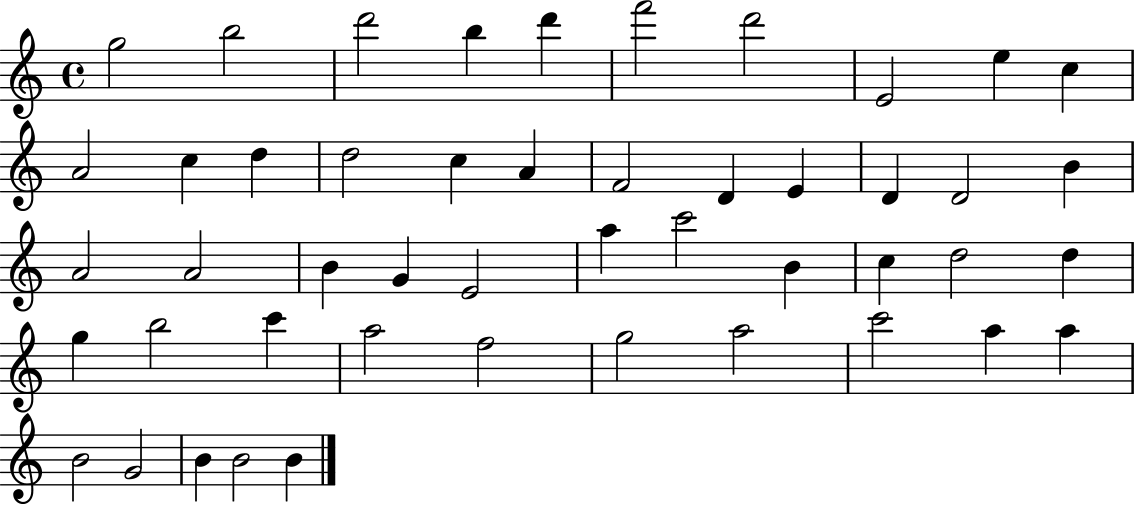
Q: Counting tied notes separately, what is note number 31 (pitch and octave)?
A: C5